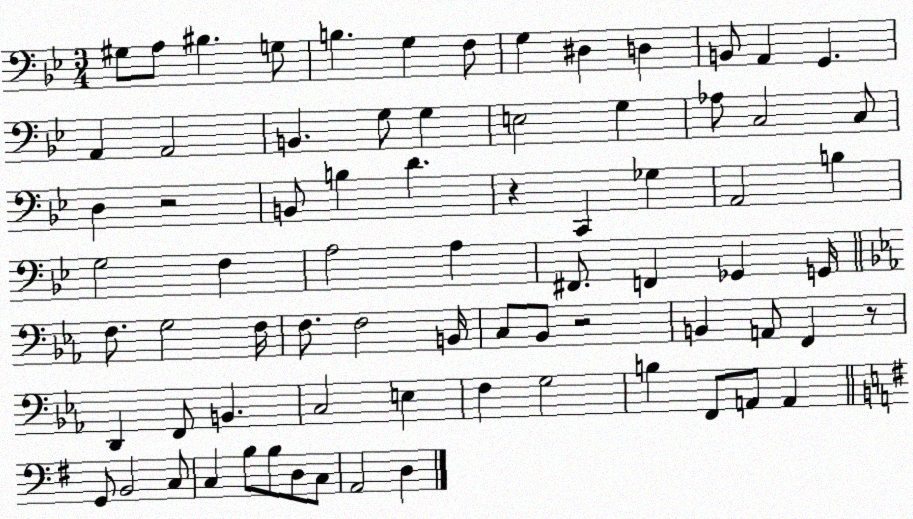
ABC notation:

X:1
T:
M:3/4
L:1/8
K:Bb clef=bass
^G, A, ^B,3 =G, | =B,3 G,2 F, | G,2 ^D,2 =D,2 | =B,, A,,2 G,,3 |
A,,2 A,,4 | =B,,3 G, G,2 | =E,4 G,2 | _A, C,4 C, |
D,2 z4 | =B,, =B,2 D3 | z2 C,,2 _G,2 | A,,4 =B,2 |
G,4 F,2 | A,4 A,2 | ^F,,3/2 =F,,2 _G,,2 =G,,/2 ||
K:Cm clef=bass
F,3/2 G,4 F,/2 | F,3/2 F,4 =B,,/2 | C, B,, z4 | =B,,2 =A,, F,,2 z |
D,,2 F,, =B,,3 | C,4 =E,2 | F,2 G,4 | =B,2 F,, =A,, =A,,2 ||
K:G clef=bass
G,, B,,4 C, | C,2 B, B, D, C, | A,,4 D,2 |]